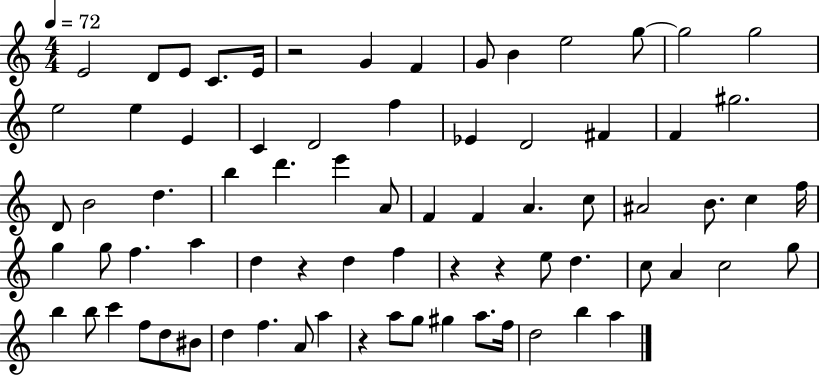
X:1
T:
M:4/4
L:1/8
Q:1/4=72
K:C
E4 D E C3/2 E/2 | z4 G2 F2 | G B2 e4 g- | g4 g4 |
e4 e2 E2 | C2 D4 f2 | _E2 D4 ^F2 | F2 ^g6 |
D B4 d3 | b2 d'3 e'2 A | F2 F2 A3 c | ^A4 B3/2 c2 f/2 |
g2 g f3 a2 | d2 z2 d2 f2 | z2 z2 e d3 | c A2 c4 g |
b2 b c'2 f d ^B | d2 f3 A a2 | z2 a g ^g2 a3/2 f/2 | d4 b2 a2 |]